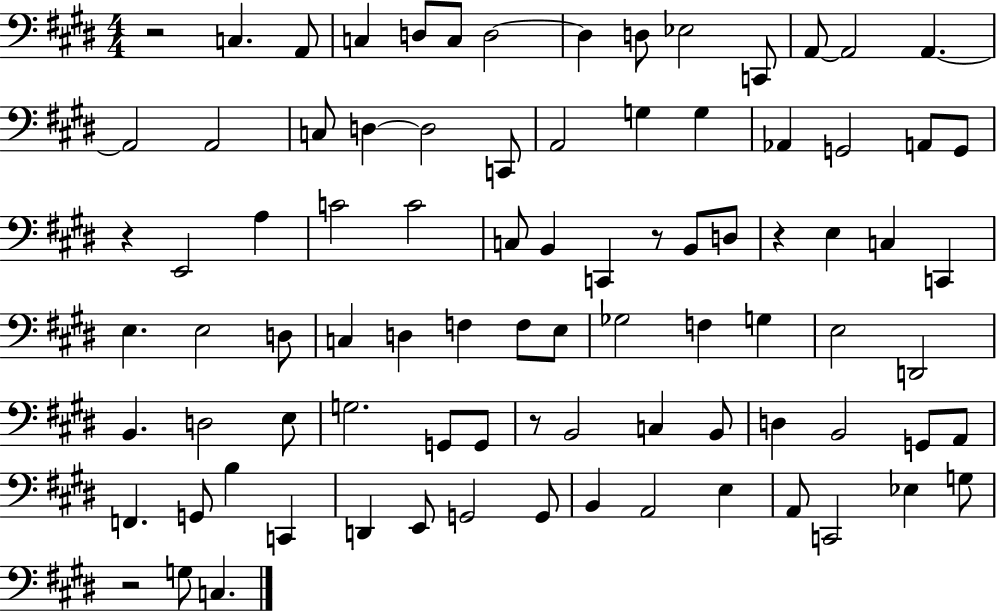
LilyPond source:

{
  \clef bass
  \numericTimeSignature
  \time 4/4
  \key e \major
  r2 c4. a,8 | c4 d8 c8 d2~ | d4 d8 ees2 c,8 | a,8~ a,2 a,4.~ | \break a,2 a,2 | c8 d4~ d2 c,8 | a,2 g4 g4 | aes,4 g,2 a,8 g,8 | \break r4 e,2 a4 | c'2 c'2 | c8 b,4 c,4 r8 b,8 d8 | r4 e4 c4 c,4 | \break e4. e2 d8 | c4 d4 f4 f8 e8 | ges2 f4 g4 | e2 d,2 | \break b,4. d2 e8 | g2. g,8 g,8 | r8 b,2 c4 b,8 | d4 b,2 g,8 a,8 | \break f,4. g,8 b4 c,4 | d,4 e,8 g,2 g,8 | b,4 a,2 e4 | a,8 c,2 ees4 g8 | \break r2 g8 c4. | \bar "|."
}